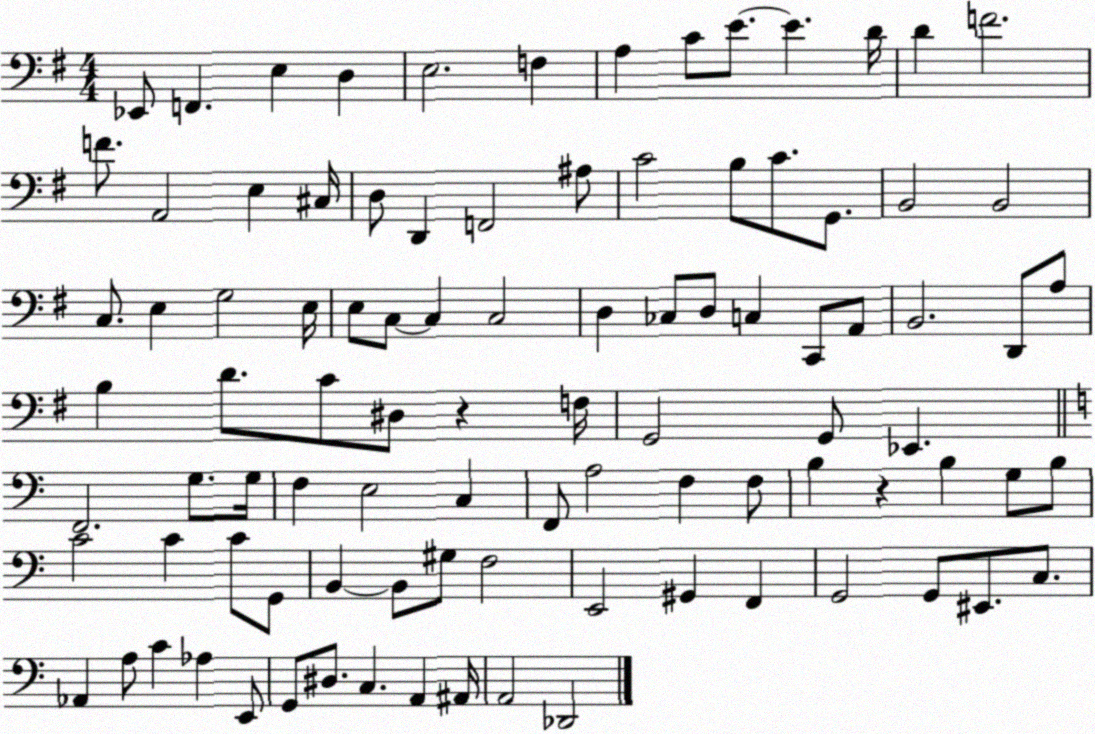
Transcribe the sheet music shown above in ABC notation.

X:1
T:
M:4/4
L:1/8
K:G clef=bass
_E,, =F,,3 =E,2 D,2 | E,6 =F,2 | A,2 C E3/2- E3 D/2 | D2 =F6 |
=F3/2 A,,4 E,2 ^C,/2 | D, D,,2 =F,,4 ^A, | C4 B, C3/2 G,,3/2 | B,,4 B,,4 |
C,3/2 E,2 G,4 E,/2 | E, C,- C,2 C,4 | D,2 _C, D, =C,2 =C,, A,, | B,,6 D,, A, |
B,2 D3/2 C ^D, z2 =F,/2 | G,,4 G,, _E,,3 ||
K:C clef=bass
F,,6 G,3/2 G,/2 | F,2 E,4 C,2 | F,, A,4 F,2 F, | B,2 z2 B,2 G, B, |
C4 C2 C G,, | B,,2- B,, ^G, F,4 | E,,4 ^G,,2 F,,2 | G,,4 G,, ^E,,3/2 C,3/2 |
_A,,2 =A, C2 _A,2 E,, | G,, ^D,3/2 C,3 A,,2 ^A,,/2 | A,,4 _D,,4 |]